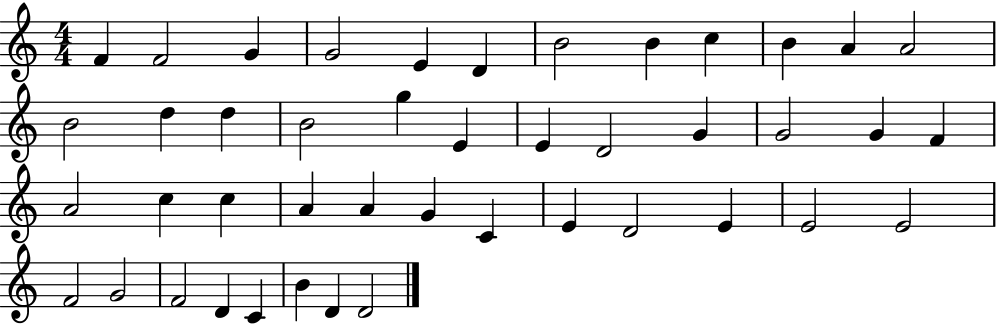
{
  \clef treble
  \numericTimeSignature
  \time 4/4
  \key c \major
  f'4 f'2 g'4 | g'2 e'4 d'4 | b'2 b'4 c''4 | b'4 a'4 a'2 | \break b'2 d''4 d''4 | b'2 g''4 e'4 | e'4 d'2 g'4 | g'2 g'4 f'4 | \break a'2 c''4 c''4 | a'4 a'4 g'4 c'4 | e'4 d'2 e'4 | e'2 e'2 | \break f'2 g'2 | f'2 d'4 c'4 | b'4 d'4 d'2 | \bar "|."
}